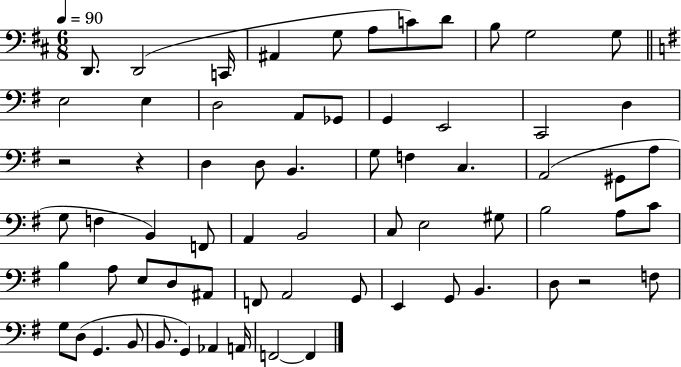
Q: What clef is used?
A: bass